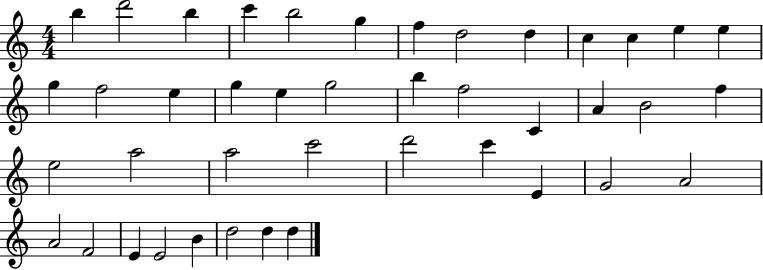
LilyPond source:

{
  \clef treble
  \numericTimeSignature
  \time 4/4
  \key c \major
  b''4 d'''2 b''4 | c'''4 b''2 g''4 | f''4 d''2 d''4 | c''4 c''4 e''4 e''4 | \break g''4 f''2 e''4 | g''4 e''4 g''2 | b''4 f''2 c'4 | a'4 b'2 f''4 | \break e''2 a''2 | a''2 c'''2 | d'''2 c'''4 e'4 | g'2 a'2 | \break a'2 f'2 | e'4 e'2 b'4 | d''2 d''4 d''4 | \bar "|."
}